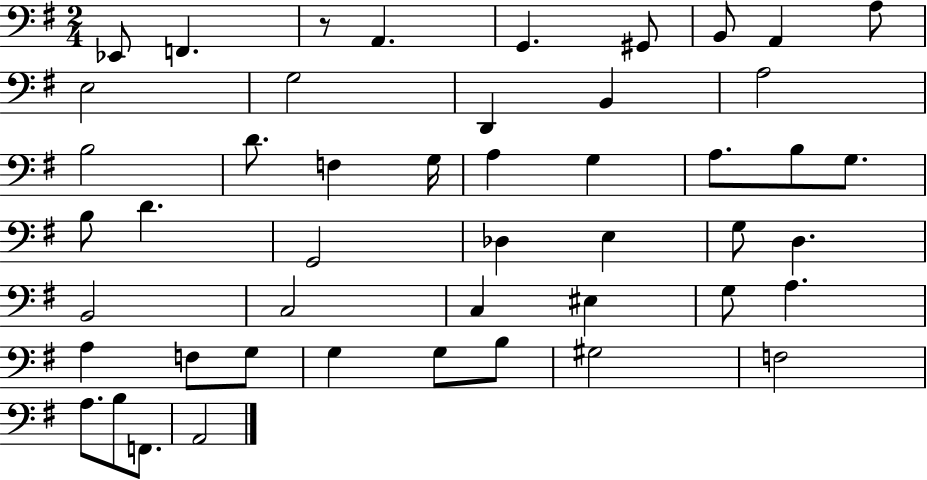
{
  \clef bass
  \numericTimeSignature
  \time 2/4
  \key g \major
  ees,8 f,4. | r8 a,4. | g,4. gis,8 | b,8 a,4 a8 | \break e2 | g2 | d,4 b,4 | a2 | \break b2 | d'8. f4 g16 | a4 g4 | a8. b8 g8. | \break b8 d'4. | g,2 | des4 e4 | g8 d4. | \break b,2 | c2 | c4 eis4 | g8 a4. | \break a4 f8 g8 | g4 g8 b8 | gis2 | f2 | \break a8. b8 f,8. | a,2 | \bar "|."
}